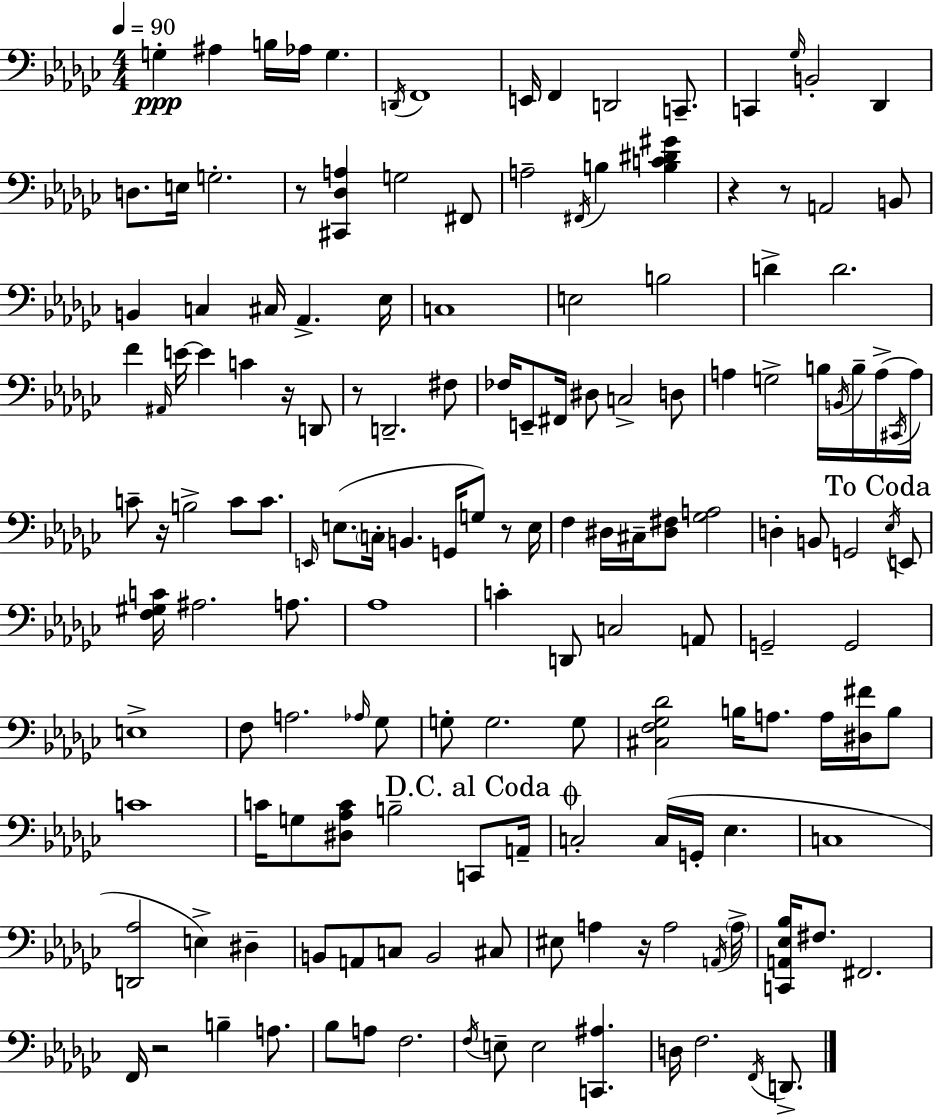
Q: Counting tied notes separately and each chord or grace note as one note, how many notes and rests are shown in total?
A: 155